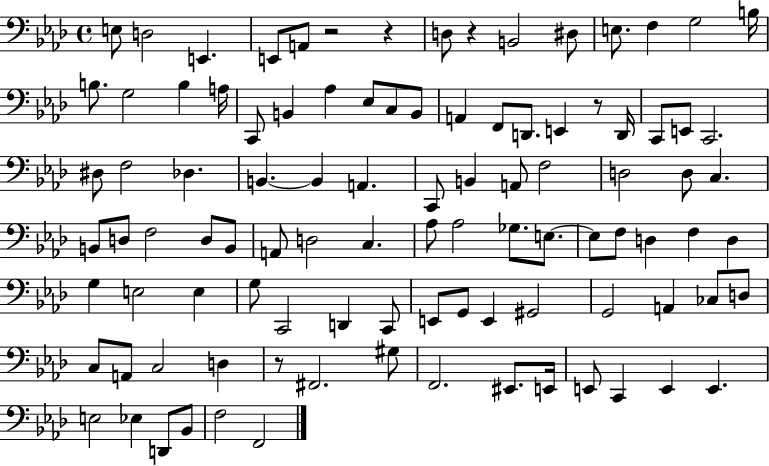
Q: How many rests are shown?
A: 5